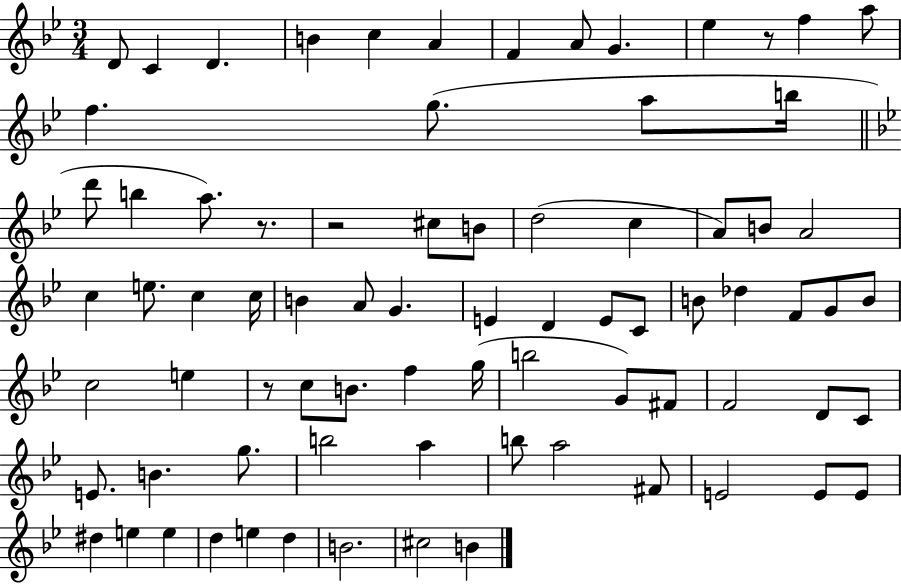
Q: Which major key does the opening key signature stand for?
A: Bb major